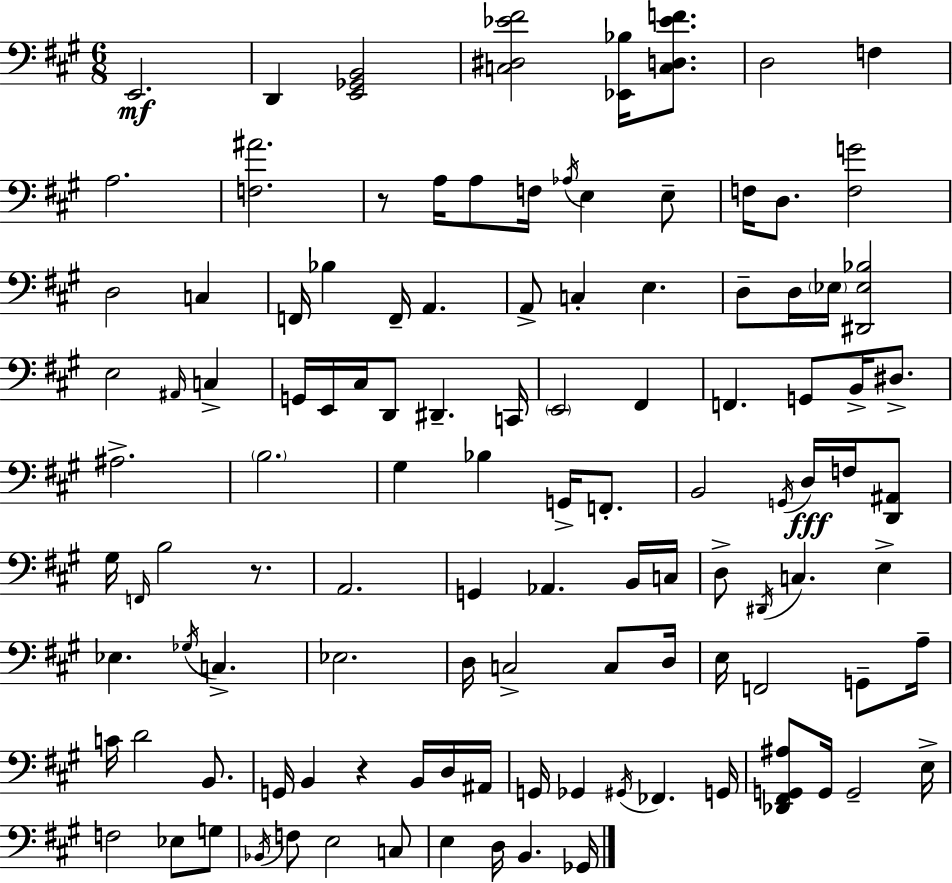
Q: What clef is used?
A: bass